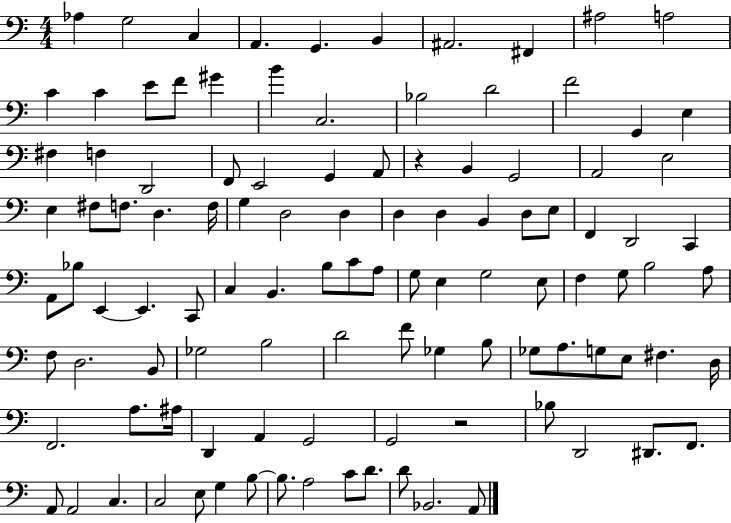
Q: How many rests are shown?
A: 2